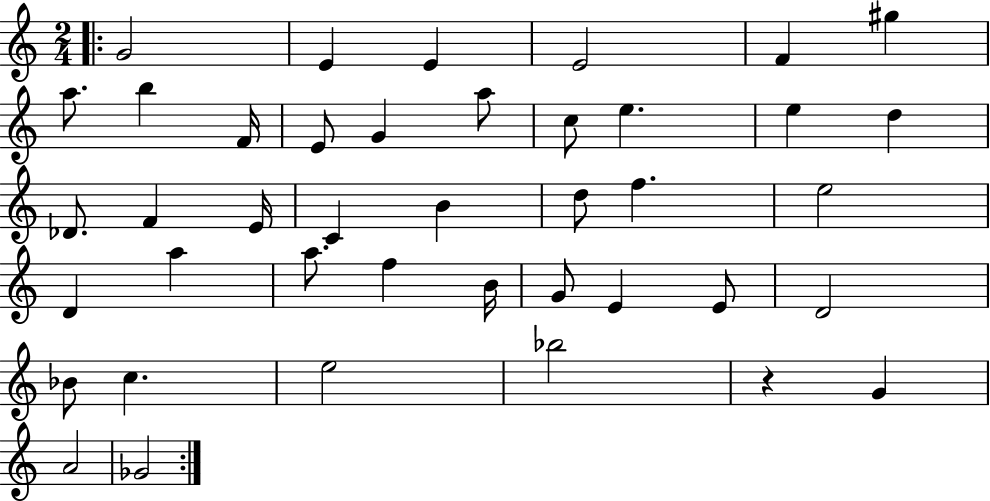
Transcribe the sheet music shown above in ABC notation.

X:1
T:
M:2/4
L:1/8
K:C
|: G4 | E2 E2 | E4 | F2 ^g2 |
a3/2 b2 F/2 | E G2 a | c e3 | e2 d2 |
_D3/2 F2 E/2 | C2 B2 | d f3 | e4 |
D2 a2 | a3/2 f2 B/2 | G E2 E | D4 |
_B c3 | e4 | _b4 | z2 G2 |
A4 | _G4 :|